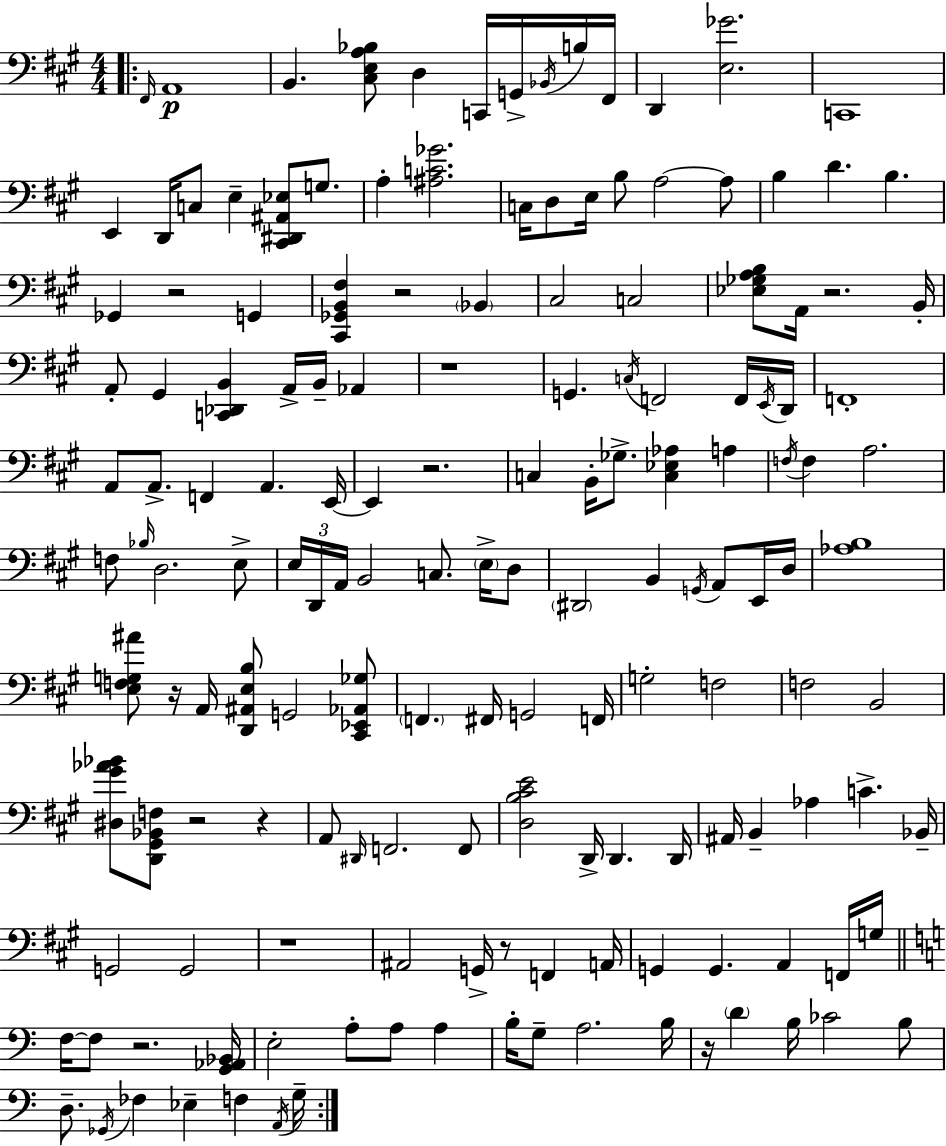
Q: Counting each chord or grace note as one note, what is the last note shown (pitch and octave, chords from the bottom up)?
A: G3